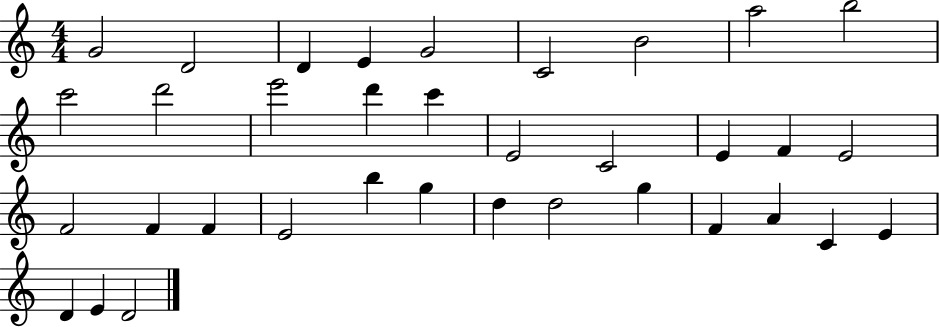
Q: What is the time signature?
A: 4/4